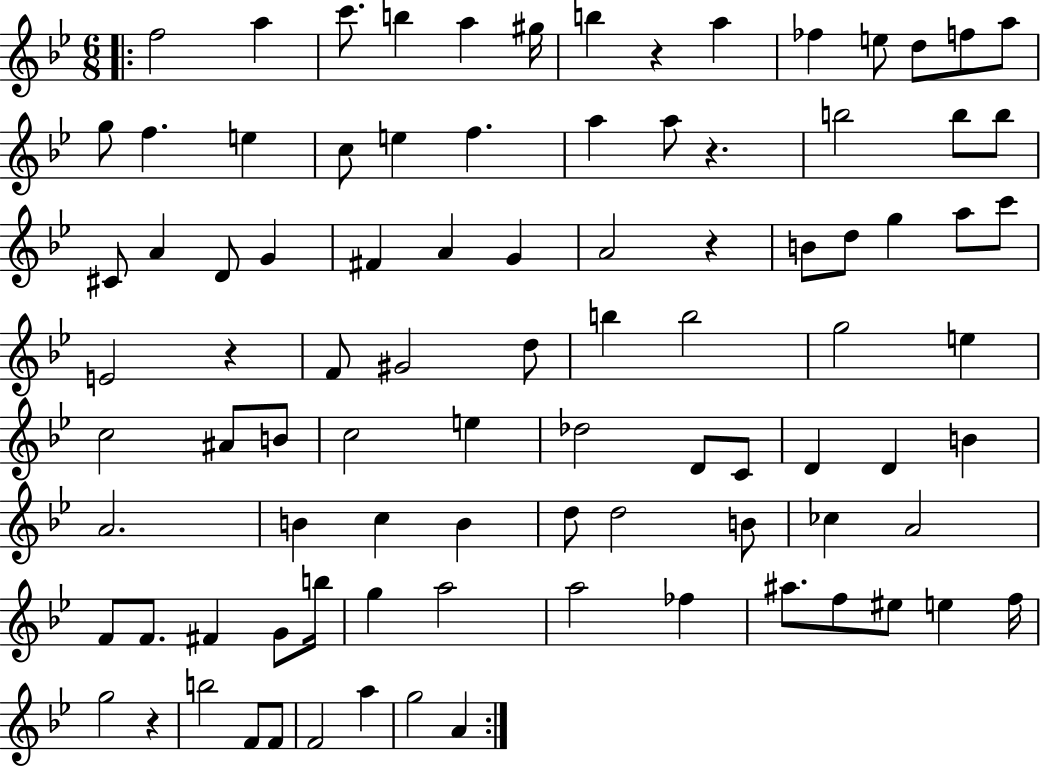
{
  \clef treble
  \numericTimeSignature
  \time 6/8
  \key bes \major
  \repeat volta 2 { \bar ".|:" f''2 a''4 | c'''8. b''4 a''4 gis''16 | b''4 r4 a''4 | fes''4 e''8 d''8 f''8 a''8 | \break g''8 f''4. e''4 | c''8 e''4 f''4. | a''4 a''8 r4. | b''2 b''8 b''8 | \break cis'8 a'4 d'8 g'4 | fis'4 a'4 g'4 | a'2 r4 | b'8 d''8 g''4 a''8 c'''8 | \break e'2 r4 | f'8 gis'2 d''8 | b''4 b''2 | g''2 e''4 | \break c''2 ais'8 b'8 | c''2 e''4 | des''2 d'8 c'8 | d'4 d'4 b'4 | \break a'2. | b'4 c''4 b'4 | d''8 d''2 b'8 | ces''4 a'2 | \break f'8 f'8. fis'4 g'8 b''16 | g''4 a''2 | a''2 fes''4 | ais''8. f''8 eis''8 e''4 f''16 | \break g''2 r4 | b''2 f'8 f'8 | f'2 a''4 | g''2 a'4 | \break }
}